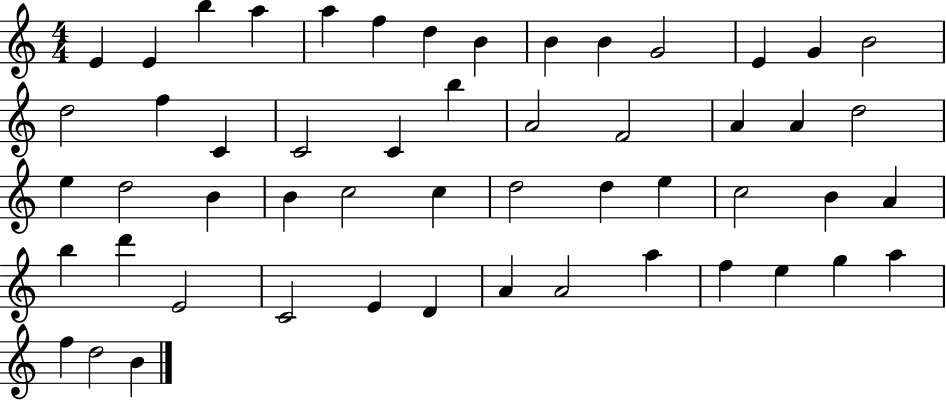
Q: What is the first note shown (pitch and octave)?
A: E4